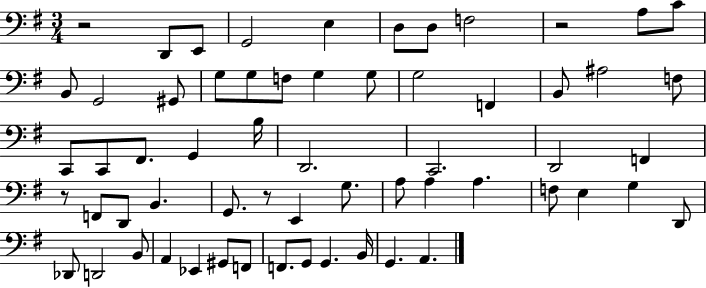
R/h D2/e E2/e G2/h E3/q D3/e D3/e F3/h R/h A3/e C4/e B2/e G2/h G#2/e G3/e G3/e F3/e G3/q G3/e G3/h F2/q B2/e A#3/h F3/e C2/e C2/e F#2/e. G2/q B3/s D2/h. C2/h. D2/h F2/q R/e F2/e D2/e B2/q. G2/e. R/e E2/q G3/e. A3/e A3/q A3/q. F3/e E3/q G3/q D2/e Db2/e D2/h B2/e A2/q Eb2/q G#2/e F2/e F2/e. G2/e G2/q. B2/s G2/q. A2/q.